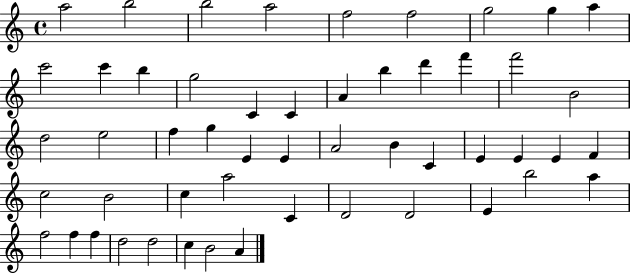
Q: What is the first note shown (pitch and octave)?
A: A5